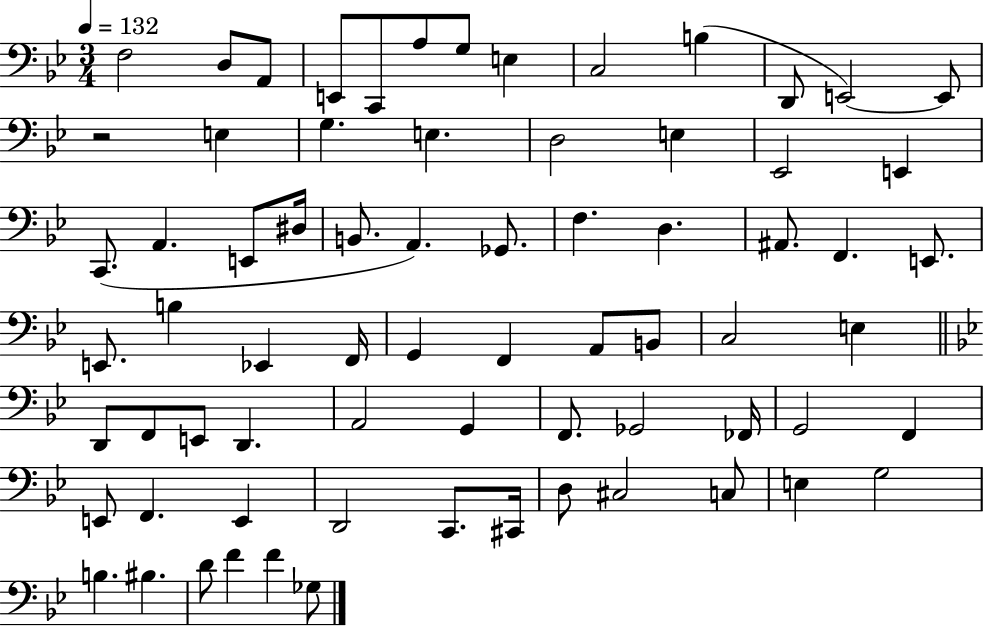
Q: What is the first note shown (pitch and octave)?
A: F3